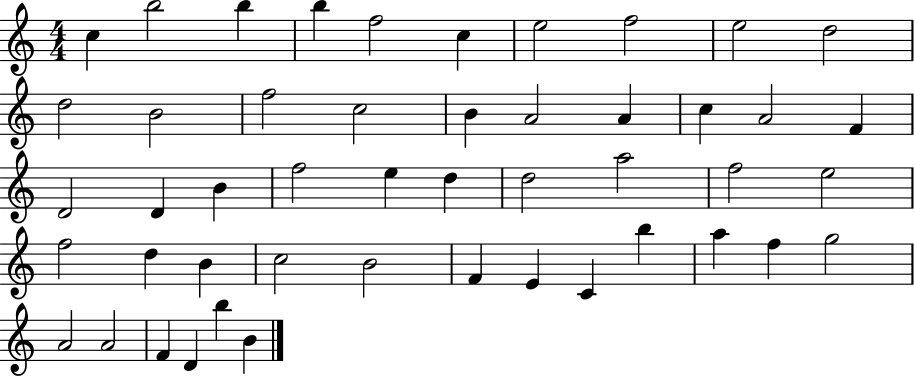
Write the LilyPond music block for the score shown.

{
  \clef treble
  \numericTimeSignature
  \time 4/4
  \key c \major
  c''4 b''2 b''4 | b''4 f''2 c''4 | e''2 f''2 | e''2 d''2 | \break d''2 b'2 | f''2 c''2 | b'4 a'2 a'4 | c''4 a'2 f'4 | \break d'2 d'4 b'4 | f''2 e''4 d''4 | d''2 a''2 | f''2 e''2 | \break f''2 d''4 b'4 | c''2 b'2 | f'4 e'4 c'4 b''4 | a''4 f''4 g''2 | \break a'2 a'2 | f'4 d'4 b''4 b'4 | \bar "|."
}